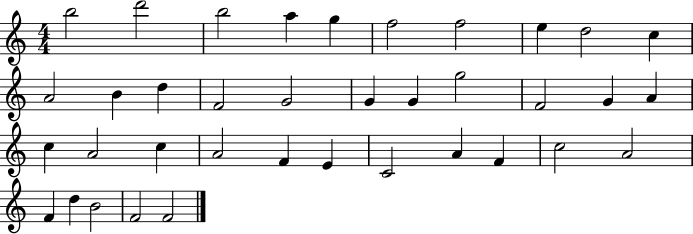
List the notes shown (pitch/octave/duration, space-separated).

B5/h D6/h B5/h A5/q G5/q F5/h F5/h E5/q D5/h C5/q A4/h B4/q D5/q F4/h G4/h G4/q G4/q G5/h F4/h G4/q A4/q C5/q A4/h C5/q A4/h F4/q E4/q C4/h A4/q F4/q C5/h A4/h F4/q D5/q B4/h F4/h F4/h